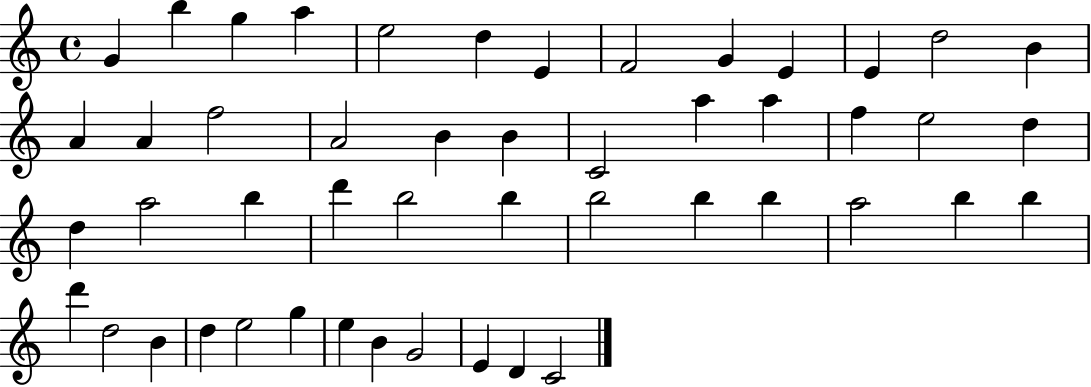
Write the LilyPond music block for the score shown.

{
  \clef treble
  \time 4/4
  \defaultTimeSignature
  \key c \major
  g'4 b''4 g''4 a''4 | e''2 d''4 e'4 | f'2 g'4 e'4 | e'4 d''2 b'4 | \break a'4 a'4 f''2 | a'2 b'4 b'4 | c'2 a''4 a''4 | f''4 e''2 d''4 | \break d''4 a''2 b''4 | d'''4 b''2 b''4 | b''2 b''4 b''4 | a''2 b''4 b''4 | \break d'''4 d''2 b'4 | d''4 e''2 g''4 | e''4 b'4 g'2 | e'4 d'4 c'2 | \break \bar "|."
}